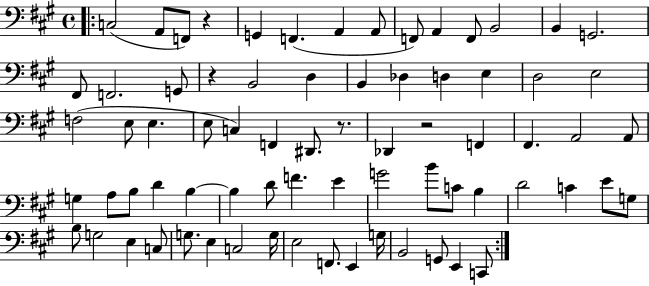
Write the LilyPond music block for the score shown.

{
  \clef bass
  \time 4/4
  \defaultTimeSignature
  \key a \major
  \repeat volta 2 { \bar ".|:" c2( a,8 f,8) r4 | g,4 f,4.( a,4 a,8 | f,8) a,4 f,8 b,2 | b,4 g,2. | \break fis,8 f,2. g,8 | r4 b,2 d4 | b,4 des4 d4 e4 | d2 e2 | \break f2( e8 e4. | e8 c4) f,4 dis,8. r8. | des,4 r2 f,4 | fis,4. a,2 a,8 | \break g4 a8 b8 d'4 b4~ | b4 d'8 f'4. e'4 | g'2 b'8 c'8 b4 | d'2 c'4 e'8 g8 | \break b8 g2 e4 c8 | g8. e4 c2 g16 | e2 f,8. e,4 g16 | b,2 g,8 e,4 c,8 | \break }
}